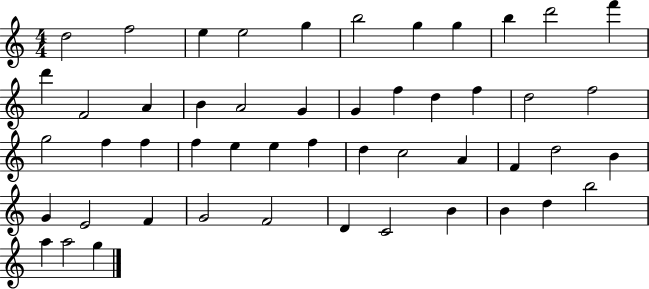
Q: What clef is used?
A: treble